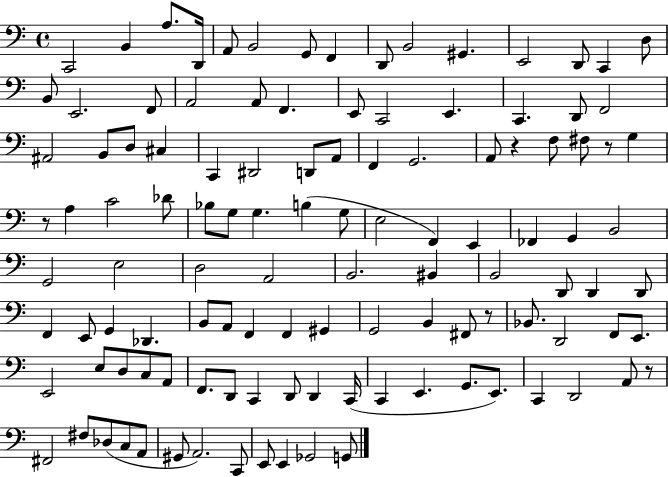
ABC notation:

X:1
T:
M:C
L:1/8
K:C clef=bass
C,,4 B,,2 A,3/2 D,,/2 | A,, B,,4 G,, F,,2 | D,, B,,4 ^G,,3 | E,,4 D,, C,,2 D, |
B,, E,,6 F,, | A,,4 A,, F,,3 | E,, C,,4 E,,3 | C,,3 D,, F,,4 |
^A,,4 B,, D, ^C,2 | C,,2 ^D,,4 =D,, A,, | F,,2 G,,6 | A,, z2 F, ^F, z G,2 |
z A,2 C4 _D | _B, G, G,3 (=B,2 G, | E,4 F,,2) E,,2 | _F,,2 G,,2 B,,4 |
G,,4 E,4 | D,4 A,,4 | B,,6 ^B,,2 | B,,4 D,, D,,2 D,, |
F,,2 E,, G,,2 _D,,3 | B,, A,, F,,2 F,,2 ^G,,2 | G,,4 B,,2 ^F,, z | _B,,3/2 D,,4 F,, E,,3/2 |
E,,4 E, D, C, A,, | F,,3/2 D,, C,,2 D,, D,,2 (C,,/2 | C,,2 E,,3 G,,3/2 E,,3/2) | C,,2 D,,4 A,, z |
^F,,4 ^F, (_D, C, A,, | ^G,, A,,6) C,, | E,, E,,2 _G,,4 =G,, |]